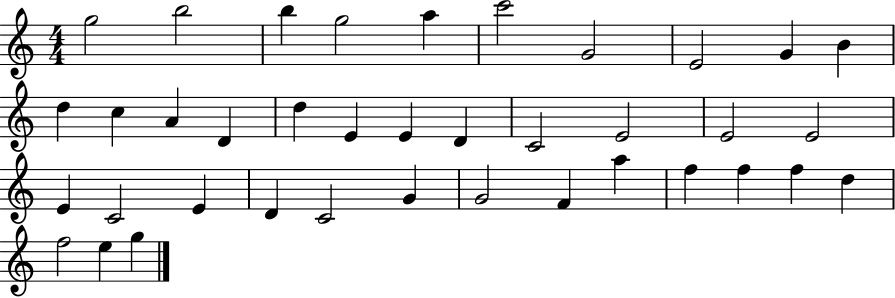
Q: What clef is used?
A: treble